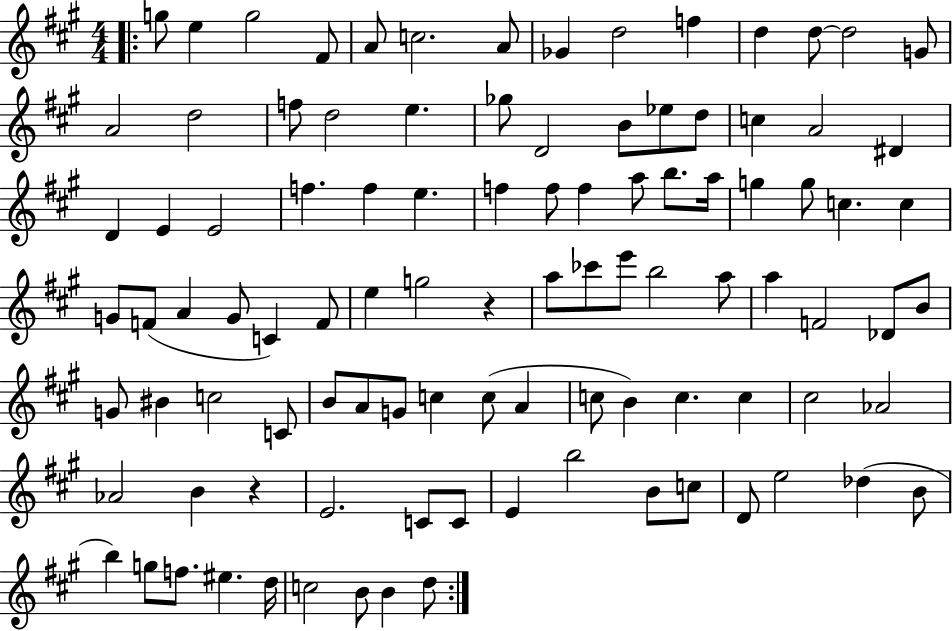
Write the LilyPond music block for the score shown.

{
  \clef treble
  \numericTimeSignature
  \time 4/4
  \key a \major
  \repeat volta 2 { \bar ".|:" g''8 e''4 g''2 fis'8 | a'8 c''2. a'8 | ges'4 d''2 f''4 | d''4 d''8~ d''2 g'8 | \break a'2 d''2 | f''8 d''2 e''4. | ges''8 d'2 b'8 ees''8 d''8 | c''4 a'2 dis'4 | \break d'4 e'4 e'2 | f''4. f''4 e''4. | f''4 f''8 f''4 a''8 b''8. a''16 | g''4 g''8 c''4. c''4 | \break g'8 f'8( a'4 g'8 c'4) f'8 | e''4 g''2 r4 | a''8 ces'''8 e'''8 b''2 a''8 | a''4 f'2 des'8 b'8 | \break g'8 bis'4 c''2 c'8 | b'8 a'8 g'8 c''4 c''8( a'4 | c''8 b'4) c''4. c''4 | cis''2 aes'2 | \break aes'2 b'4 r4 | e'2. c'8 c'8 | e'4 b''2 b'8 c''8 | d'8 e''2 des''4( b'8 | \break b''4) g''8 f''8. eis''4. d''16 | c''2 b'8 b'4 d''8 | }
}